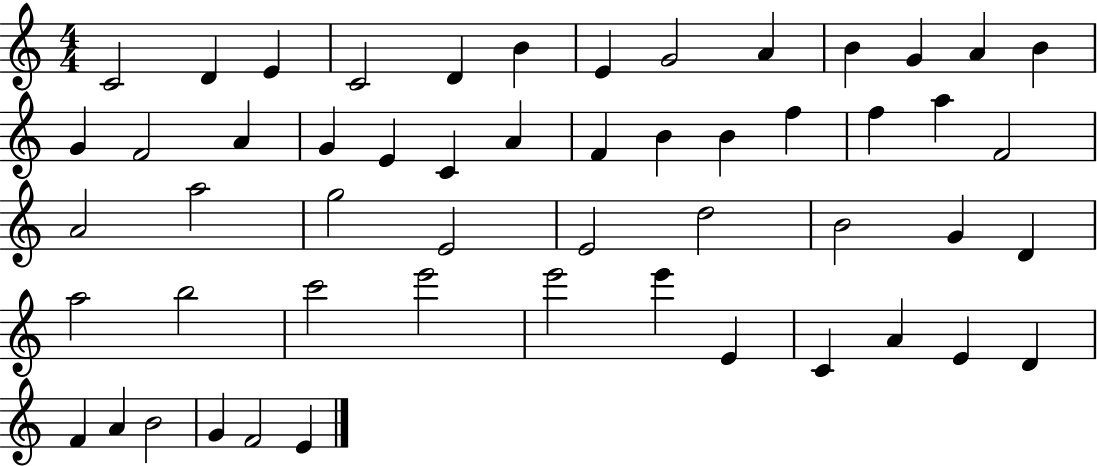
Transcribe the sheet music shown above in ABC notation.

X:1
T:
M:4/4
L:1/8
K:C
C4 D2 E2 | C4 D2 B2 | E2 G4 A2 | B2 G2 A2 B2 |
G2 F4 A2 | G2 E2 C2 A2 | F2 B2 B2 f2 | f2 a2 F4 |
A4 a4 | g4 E4 | E4 d4 | B4 G2 D2 |
a4 b4 | c'4 e'4 | e'4 e'2 E2 | C2 A2 E2 D2 |
F2 A2 B4 | G2 F4 E2 |]